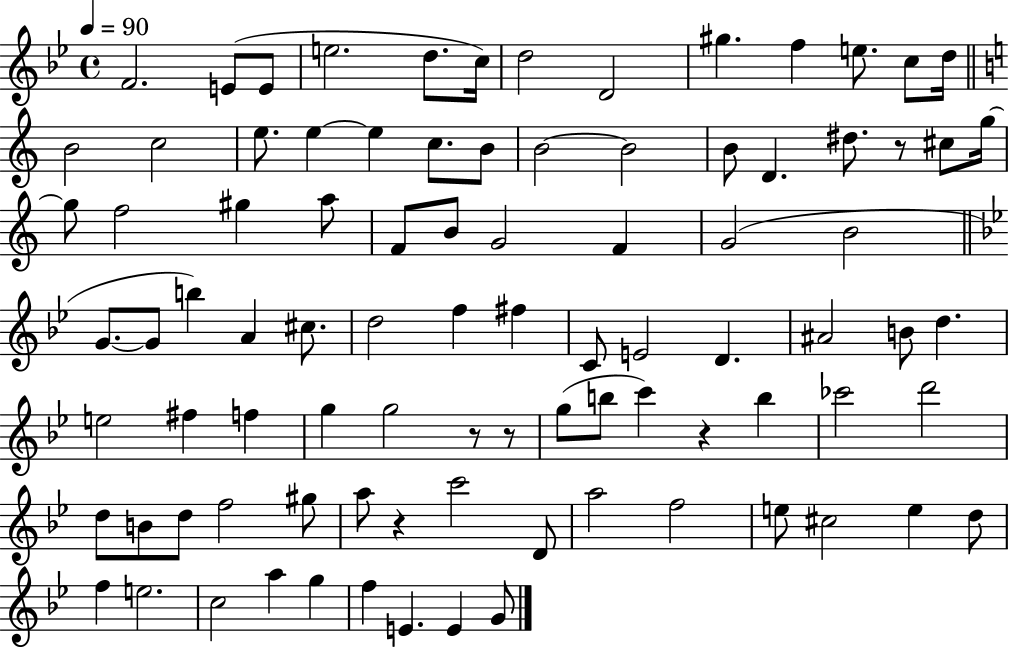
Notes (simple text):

F4/h. E4/e E4/e E5/h. D5/e. C5/s D5/h D4/h G#5/q. F5/q E5/e. C5/e D5/s B4/h C5/h E5/e. E5/q E5/q C5/e. B4/e B4/h B4/h B4/e D4/q. D#5/e. R/e C#5/e G5/s G5/e F5/h G#5/q A5/e F4/e B4/e G4/h F4/q G4/h B4/h G4/e. G4/e B5/q A4/q C#5/e. D5/h F5/q F#5/q C4/e E4/h D4/q. A#4/h B4/e D5/q. E5/h F#5/q F5/q G5/q G5/h R/e R/e G5/e B5/e C6/q R/q B5/q Cb6/h D6/h D5/e B4/e D5/e F5/h G#5/e A5/e R/q C6/h D4/e A5/h F5/h E5/e C#5/h E5/q D5/e F5/q E5/h. C5/h A5/q G5/q F5/q E4/q. E4/q G4/e